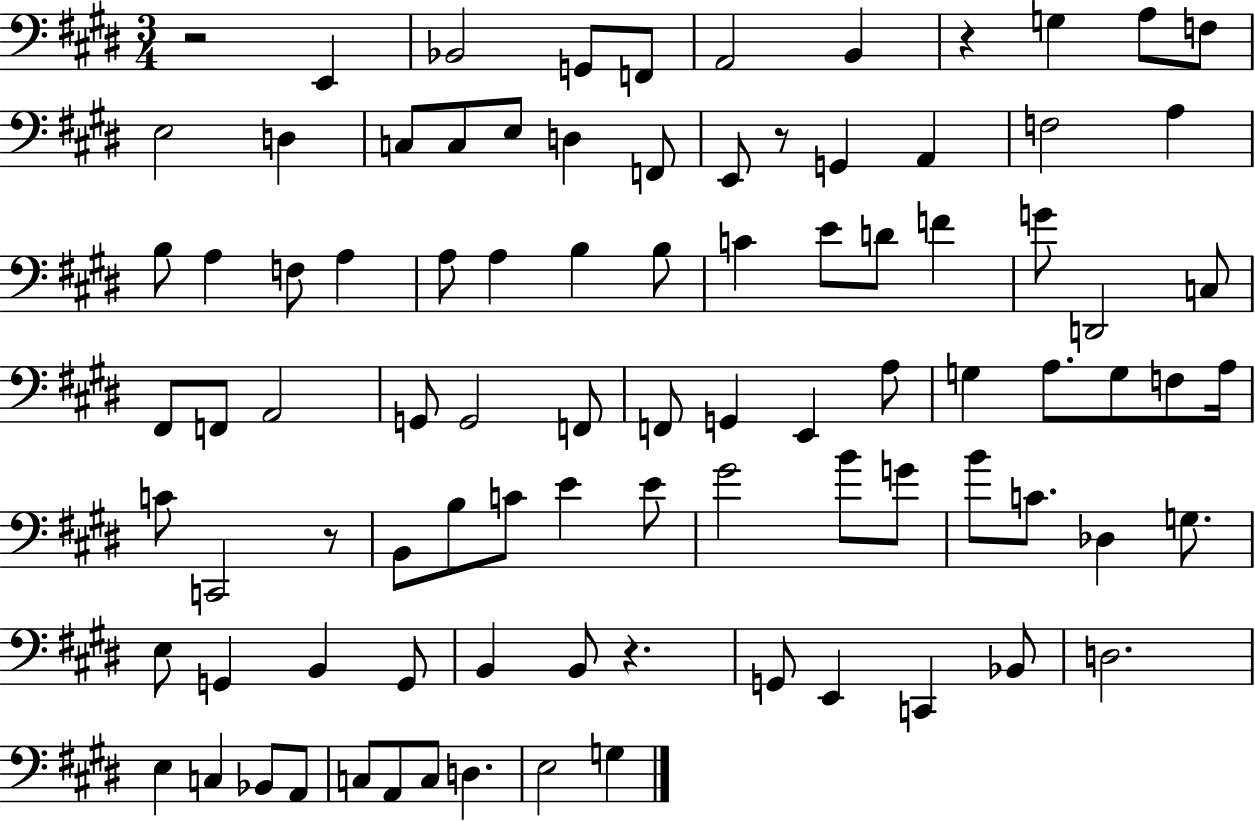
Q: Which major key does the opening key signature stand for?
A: E major